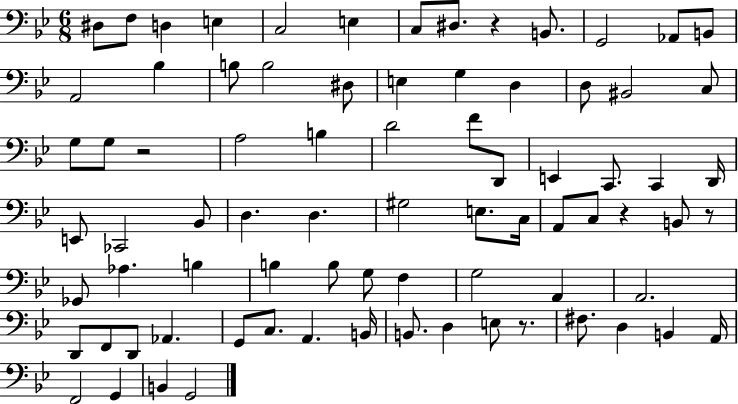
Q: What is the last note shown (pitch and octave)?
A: G2